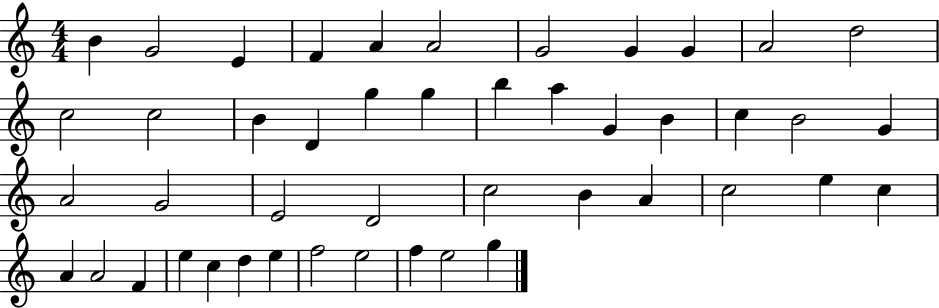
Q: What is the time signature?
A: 4/4